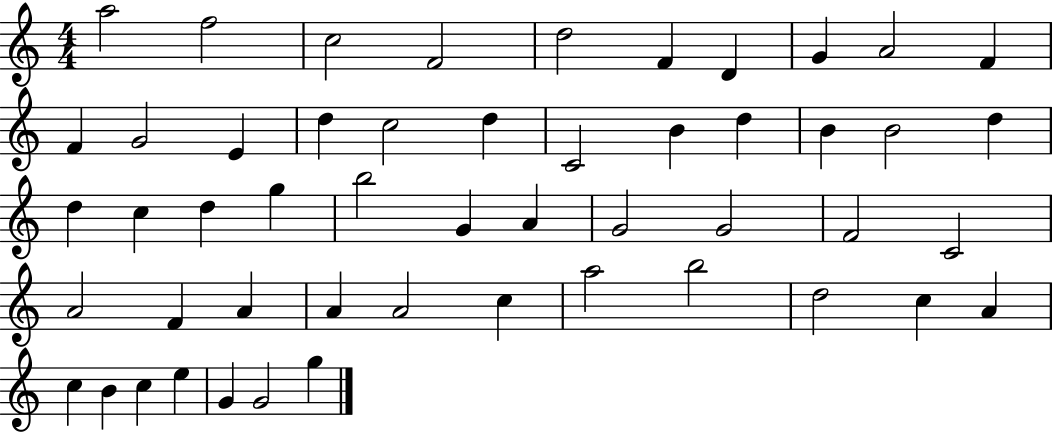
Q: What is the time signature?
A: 4/4